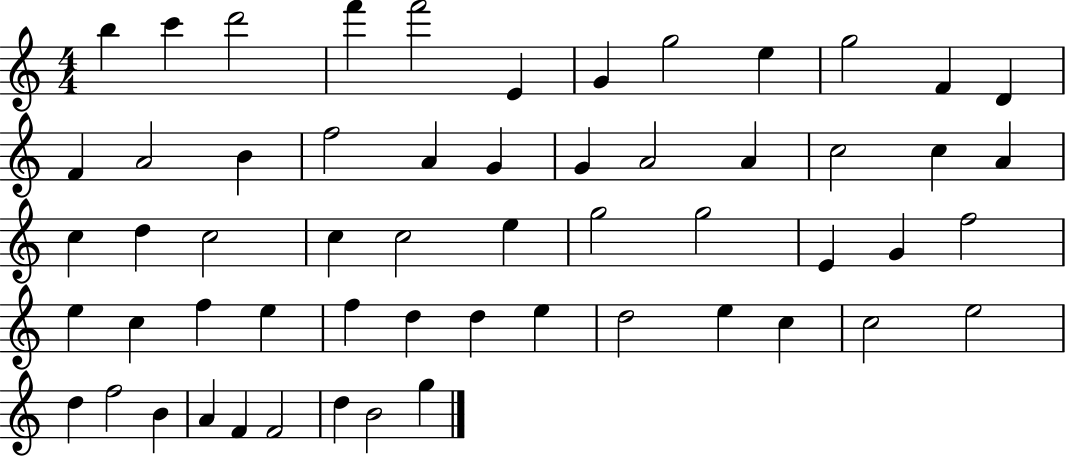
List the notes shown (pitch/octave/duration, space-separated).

B5/q C6/q D6/h F6/q F6/h E4/q G4/q G5/h E5/q G5/h F4/q D4/q F4/q A4/h B4/q F5/h A4/q G4/q G4/q A4/h A4/q C5/h C5/q A4/q C5/q D5/q C5/h C5/q C5/h E5/q G5/h G5/h E4/q G4/q F5/h E5/q C5/q F5/q E5/q F5/q D5/q D5/q E5/q D5/h E5/q C5/q C5/h E5/h D5/q F5/h B4/q A4/q F4/q F4/h D5/q B4/h G5/q